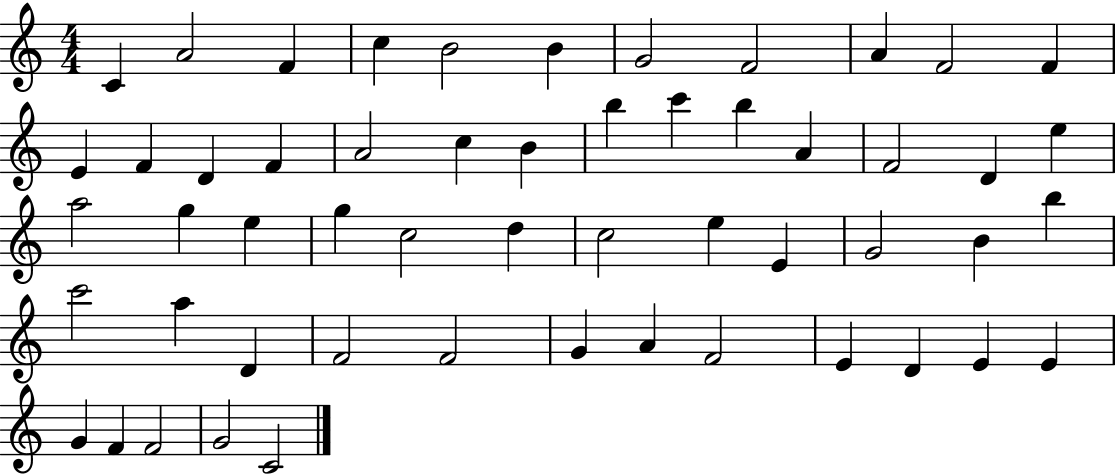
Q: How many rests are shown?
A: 0